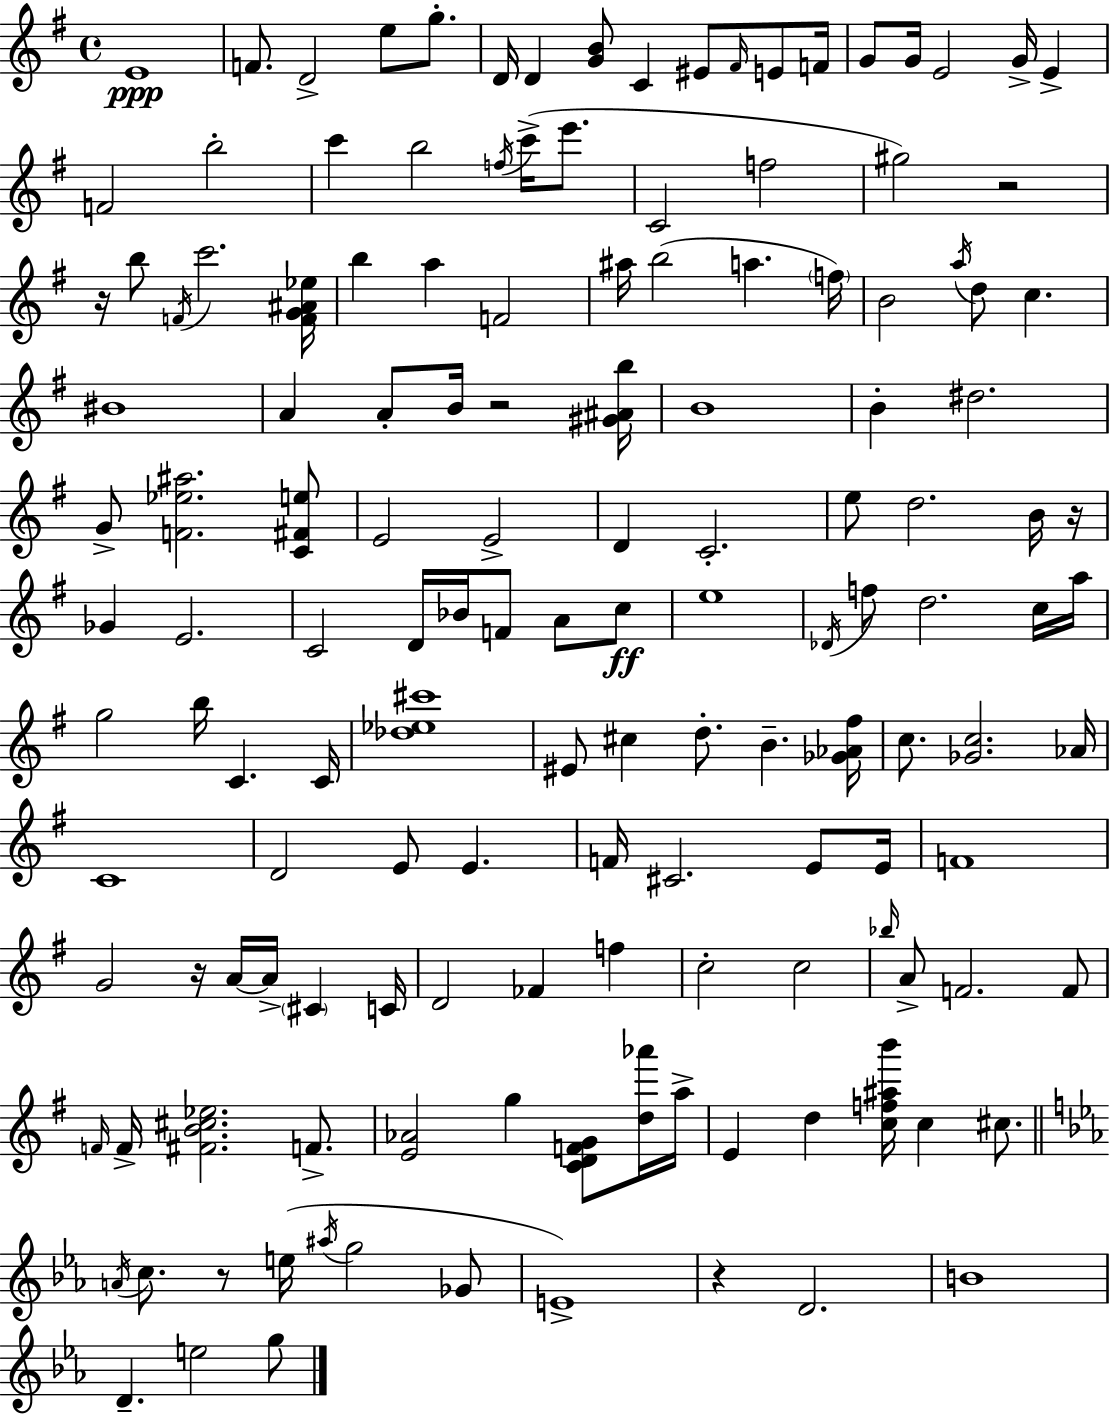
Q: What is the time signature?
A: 4/4